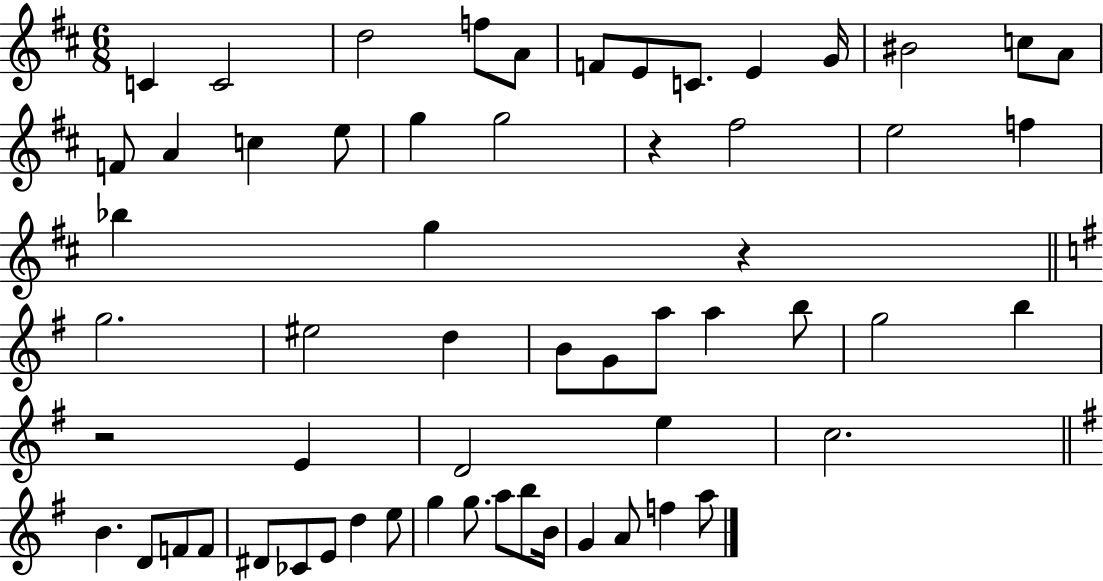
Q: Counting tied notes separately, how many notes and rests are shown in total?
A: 59